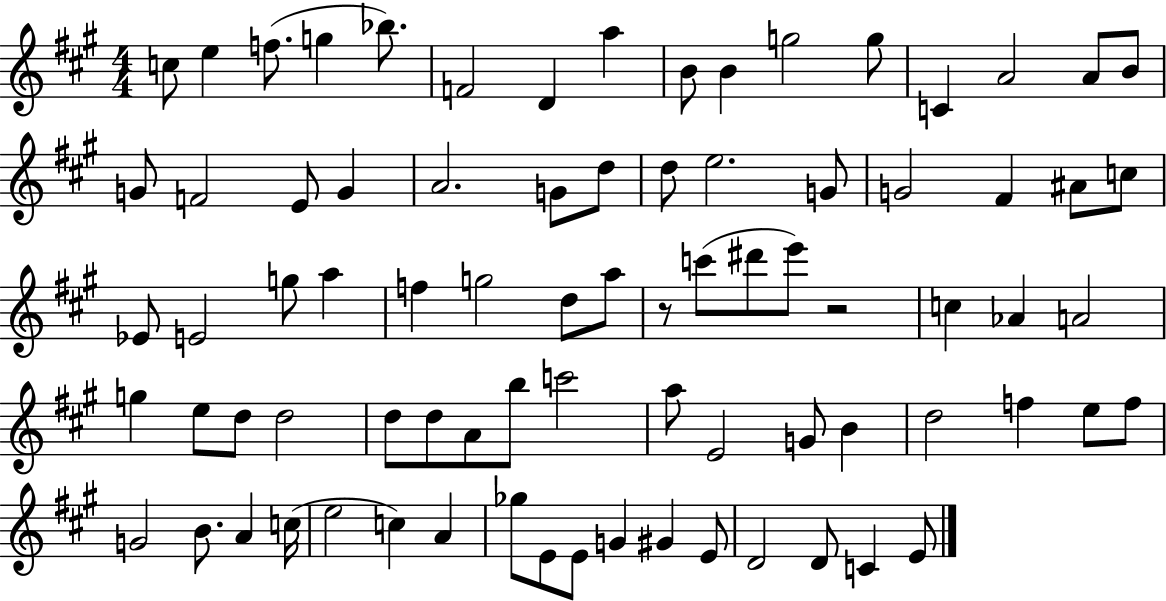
C5/e E5/q F5/e. G5/q Bb5/e. F4/h D4/q A5/q B4/e B4/q G5/h G5/e C4/q A4/h A4/e B4/e G4/e F4/h E4/e G4/q A4/h. G4/e D5/e D5/e E5/h. G4/e G4/h F#4/q A#4/e C5/e Eb4/e E4/h G5/e A5/q F5/q G5/h D5/e A5/e R/e C6/e D#6/e E6/e R/h C5/q Ab4/q A4/h G5/q E5/e D5/e D5/h D5/e D5/e A4/e B5/e C6/h A5/e E4/h G4/e B4/q D5/h F5/q E5/e F5/e G4/h B4/e. A4/q C5/s E5/h C5/q A4/q Gb5/e E4/e E4/e G4/q G#4/q E4/e D4/h D4/e C4/q E4/e